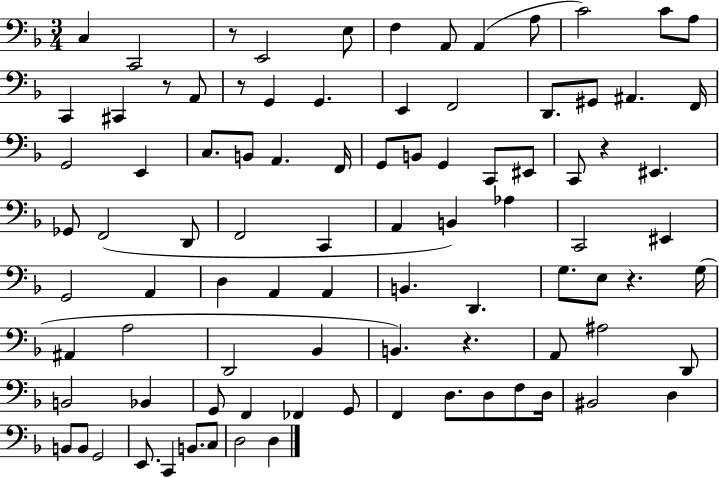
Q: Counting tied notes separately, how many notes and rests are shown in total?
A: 91